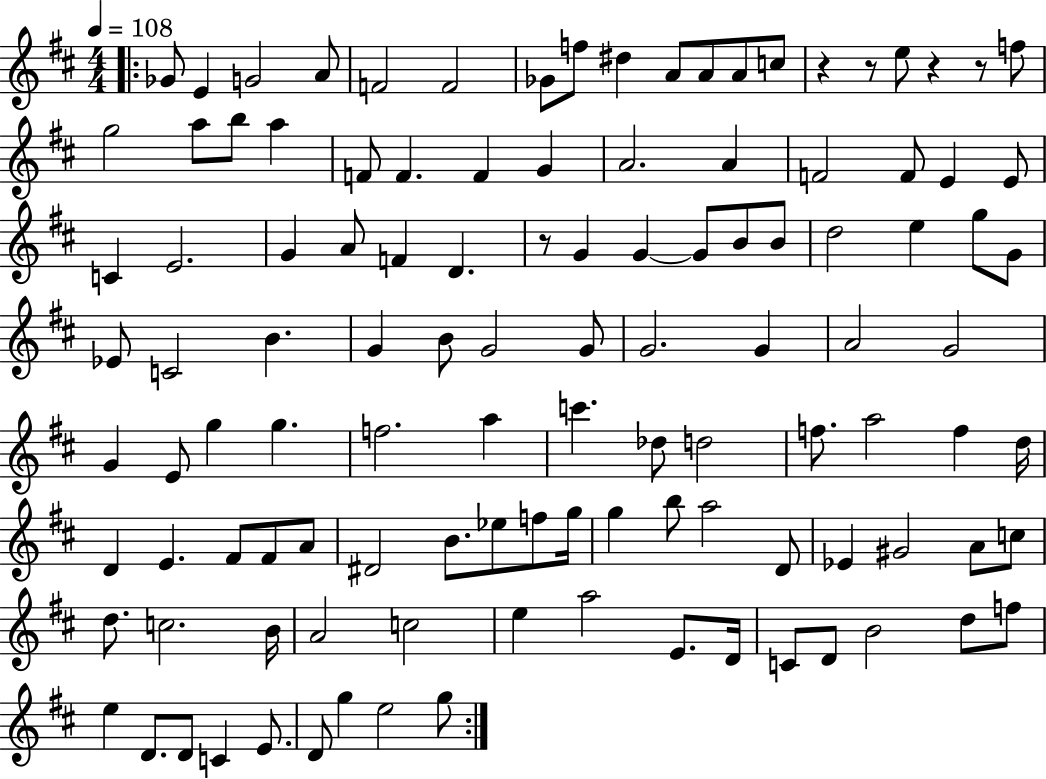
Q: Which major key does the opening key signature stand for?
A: D major